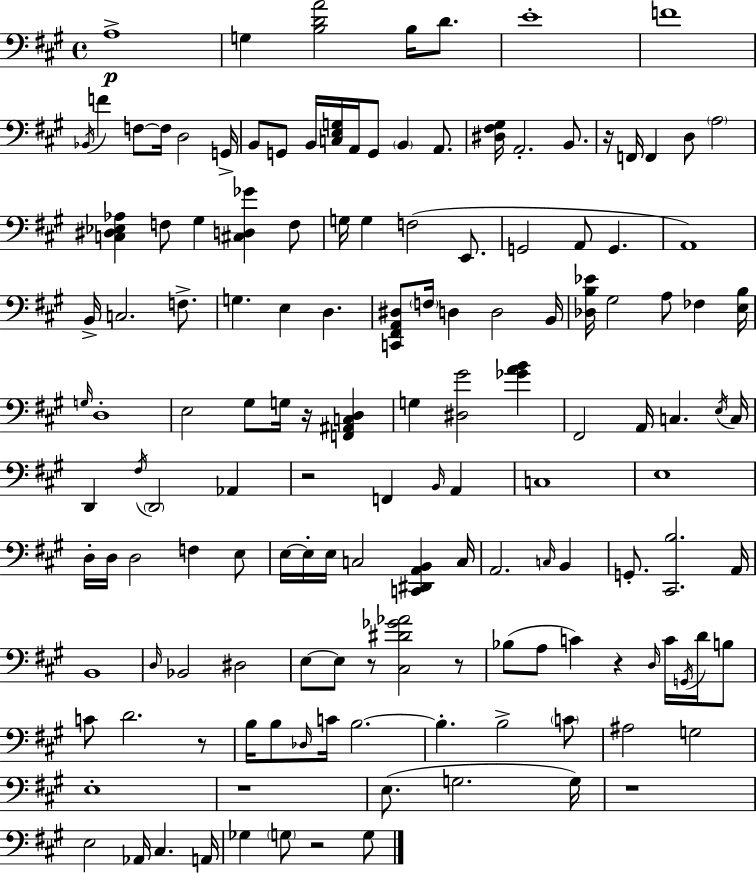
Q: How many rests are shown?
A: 10